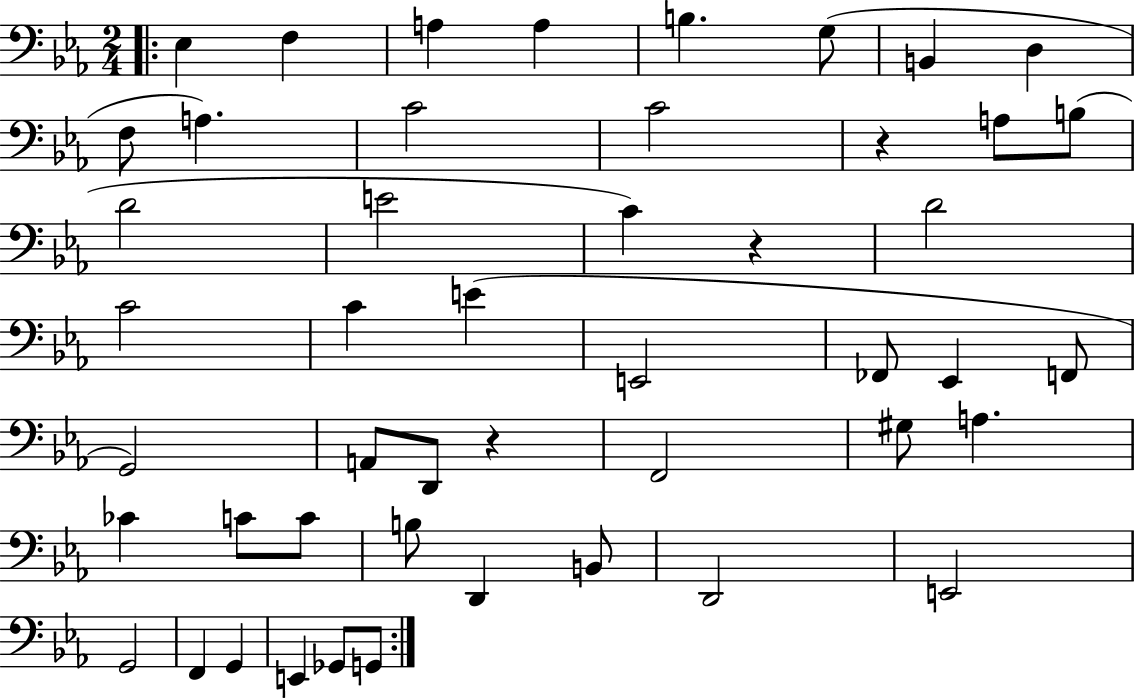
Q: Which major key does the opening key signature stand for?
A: Eb major